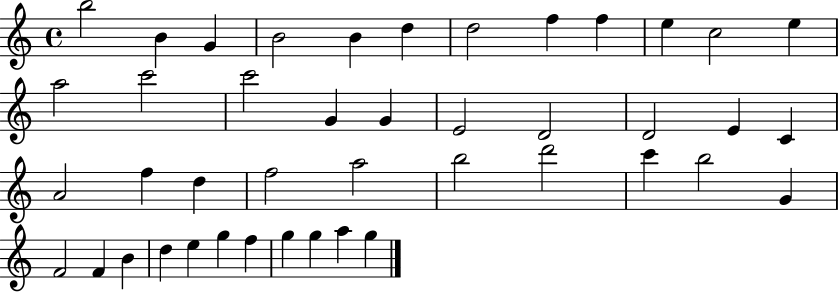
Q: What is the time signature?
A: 4/4